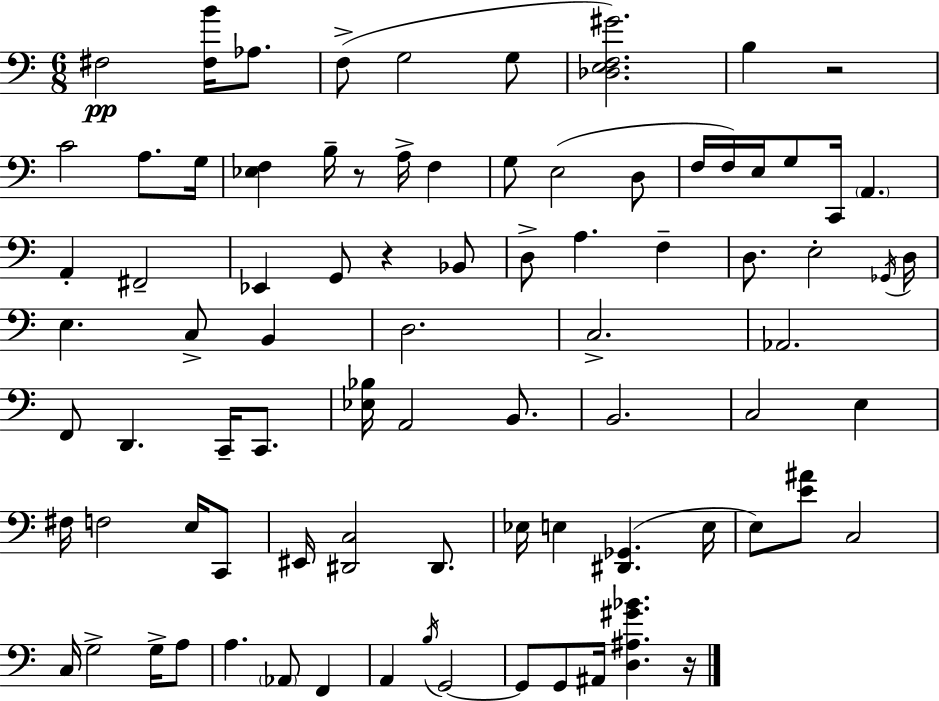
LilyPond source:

{
  \clef bass
  \numericTimeSignature
  \time 6/8
  \key c \major
  fis2\pp <fis b'>16 aes8. | f8->( g2 g8 | <des e f gis'>2.) | b4 r2 | \break c'2 a8. g16 | <ees f>4 b16-- r8 a16-> f4 | g8 e2( d8 | f16 f16) e16 g8 c,16 \parenthesize a,4. | \break a,4-. fis,2-- | ees,4 g,8 r4 bes,8 | d8-> a4. f4-- | d8. e2-. \acciaccatura { ges,16 } d16 | \break e4. c8-> b,4 | d2. | c2.-> | aes,2. | \break f,8 d,4. c,16-- c,8. | <ees bes>16 a,2 b,8. | b,2. | c2 e4 | \break fis16 f2 e16 c,8 | eis,16 <dis, c>2 dis,8. | ees16 e4 <dis, ges,>4.( e16 | e8) <e' ais'>8 c2 | \break c16 g2-> g16-> a8 | a4. \parenthesize aes,8 f,4 | a,4 \acciaccatura { b16 } g,2~ | g,8 g,8 ais,16 <d ais gis' bes'>4. r16 | \break \bar "|."
}